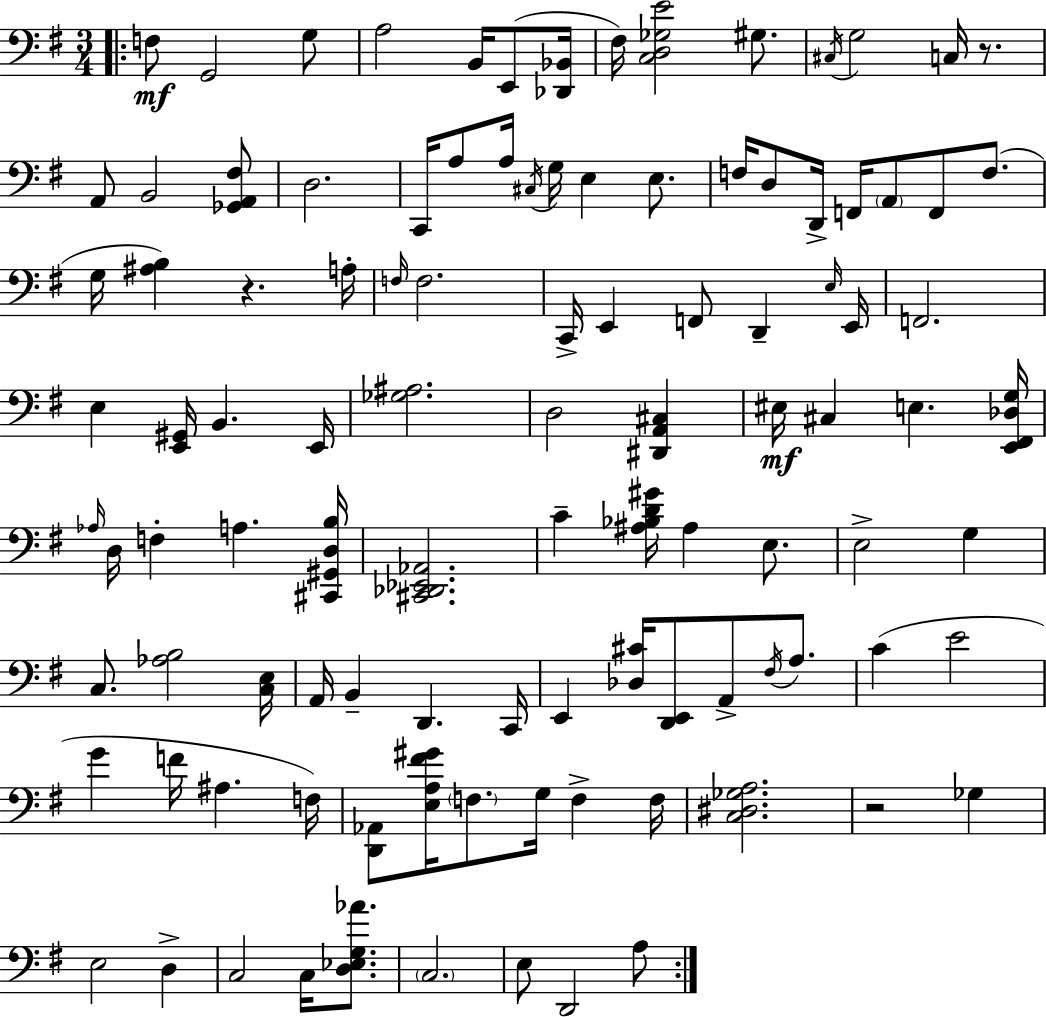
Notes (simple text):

F3/e G2/h G3/e A3/h B2/s E2/e [Db2,Bb2]/s F#3/s [C3,D3,Gb3,E4]/h G#3/e. {C#3/s} G3/h C3/s R/e. A2/e B2/h [Gb2,A2,F#3]/e D3/h. C2/s A3/e A3/s {C#3/s} G3/s E3/q E3/e. F3/s D3/e D2/s F2/s A2/e F2/e F3/e. G3/s [A#3,B3]/q R/q. A3/s {F3/s} F3/h. C2/s E2/q F2/e D2/q {E3/s} E2/s F2/h. E3/q [E2,G#2]/s B2/q. E2/s [Gb3,A#3]/h. D3/h [D#2,A2,C#3]/q E#3/s C#3/q E3/q. [E2,F#2,Db3,G3]/s {Ab3/s} D3/s F3/q A3/q. [C#2,G#2,D3,B3]/s [C#2,Db2,Eb2,Ab2]/h. C4/q [A#3,Bb3,D4,G#4]/s A#3/q E3/e. E3/h G3/q C3/e. [Ab3,B3]/h [C3,E3]/s A2/s B2/q D2/q. C2/s E2/q [Db3,C#4]/s [D2,E2]/e A2/e {F#3/s} A3/e. C4/q E4/h G4/q F4/s A#3/q. F3/s [D2,Ab2]/e [E3,A3,F#4,G#4]/s F3/e. G3/s F3/q F3/s [C3,D#3,Gb3,A3]/h. R/h Gb3/q E3/h D3/q C3/h C3/s [D3,Eb3,G3,Ab4]/e. C3/h. E3/e D2/h A3/e